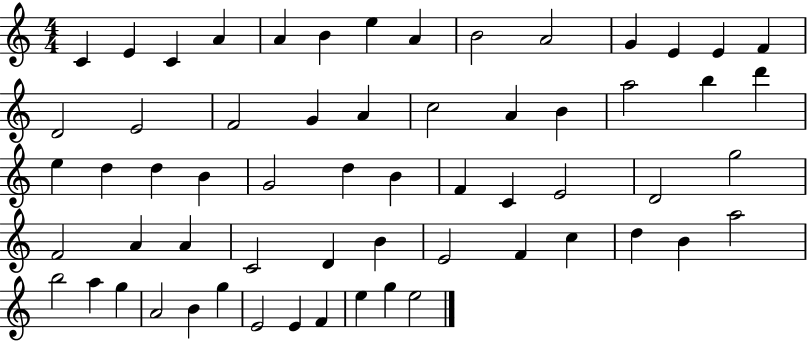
X:1
T:
M:4/4
L:1/8
K:C
C2 E2 C2 A2 | A2 B2 e2 A2 | B4 A4 | G2 E2 E2 F2 |
D4 E4 | F4 G2 A2 | c4 A2 B2 | a4 b2 d'2 |
e2 d2 d2 B2 | G4 d2 B2 | F2 C2 E4 | D4 g4 |
F4 A2 A2 | C4 D2 B2 | E4 F2 c2 | d2 B2 a4 |
b4 a2 g2 | A4 B2 g2 | E4 E2 F2 | e2 g2 e4 |]